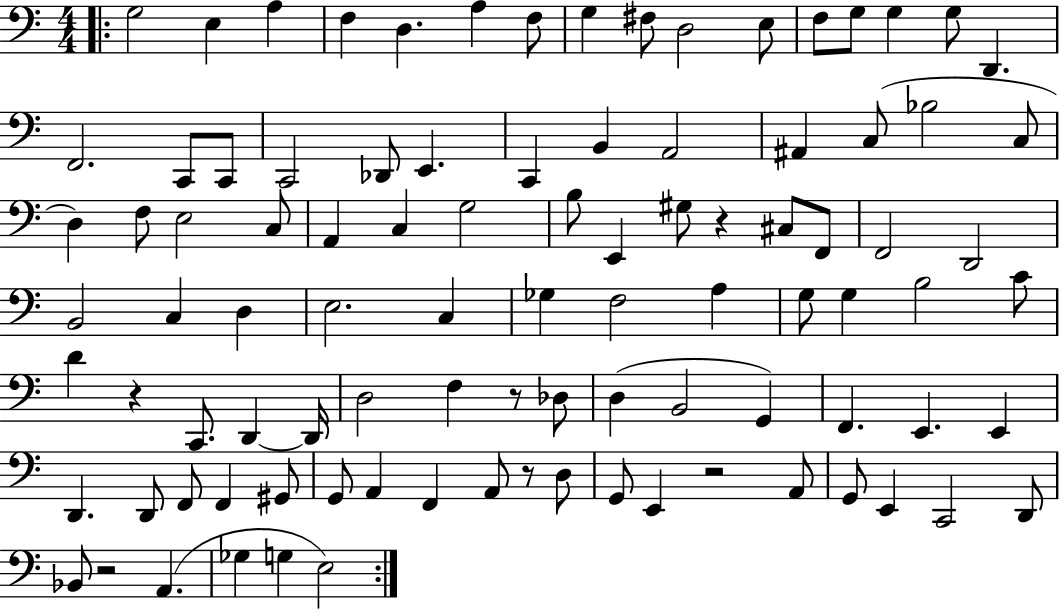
{
  \clef bass
  \numericTimeSignature
  \time 4/4
  \key c \major
  \repeat volta 2 { \bar ".|:" g2 e4 a4 | f4 d4. a4 f8 | g4 fis8 d2 e8 | f8 g8 g4 g8 d,4. | \break f,2. c,8 c,8 | c,2 des,8 e,4. | c,4 b,4 a,2 | ais,4 c8( bes2 c8 | \break d4) f8 e2 c8 | a,4 c4 g2 | b8 e,4 gis8 r4 cis8 f,8 | f,2 d,2 | \break b,2 c4 d4 | e2. c4 | ges4 f2 a4 | g8 g4 b2 c'8 | \break d'4 r4 c,8. d,4~ d,16 | d2 f4 r8 des8 | d4( b,2 g,4) | f,4. e,4. e,4 | \break d,4. d,8 f,8 f,4 gis,8 | g,8 a,4 f,4 a,8 r8 d8 | g,8 e,4 r2 a,8 | g,8 e,4 c,2 d,8 | \break bes,8 r2 a,4.( | ges4 g4 e2) | }
}